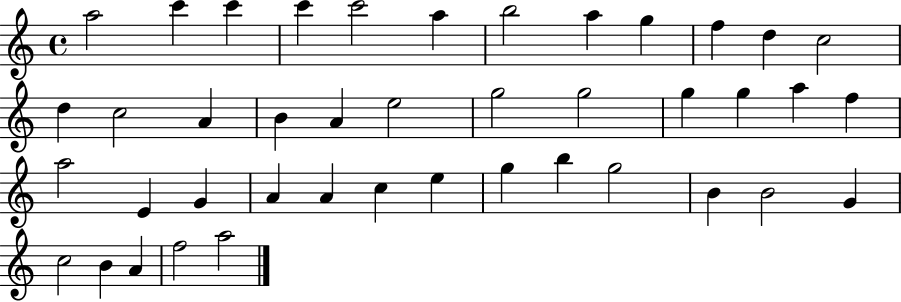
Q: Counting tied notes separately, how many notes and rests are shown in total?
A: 42